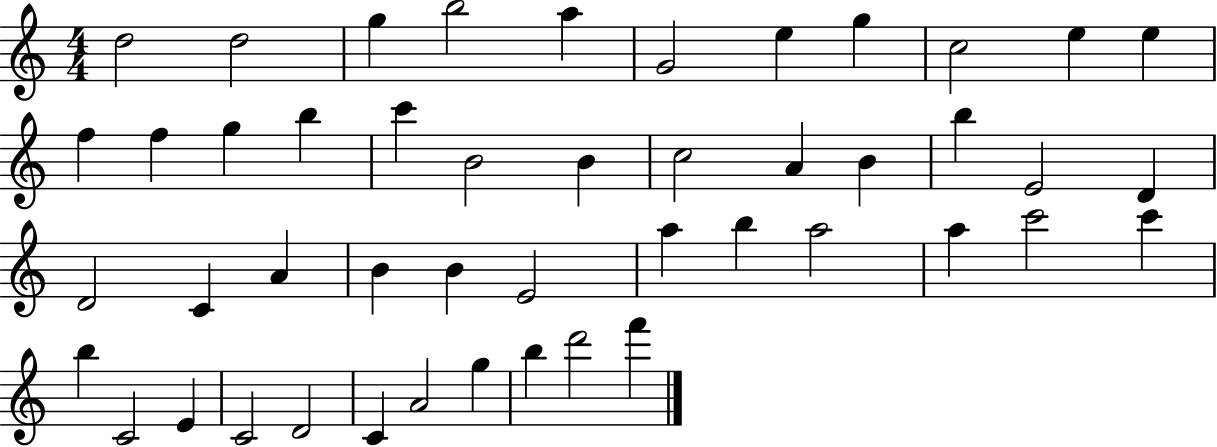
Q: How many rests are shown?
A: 0